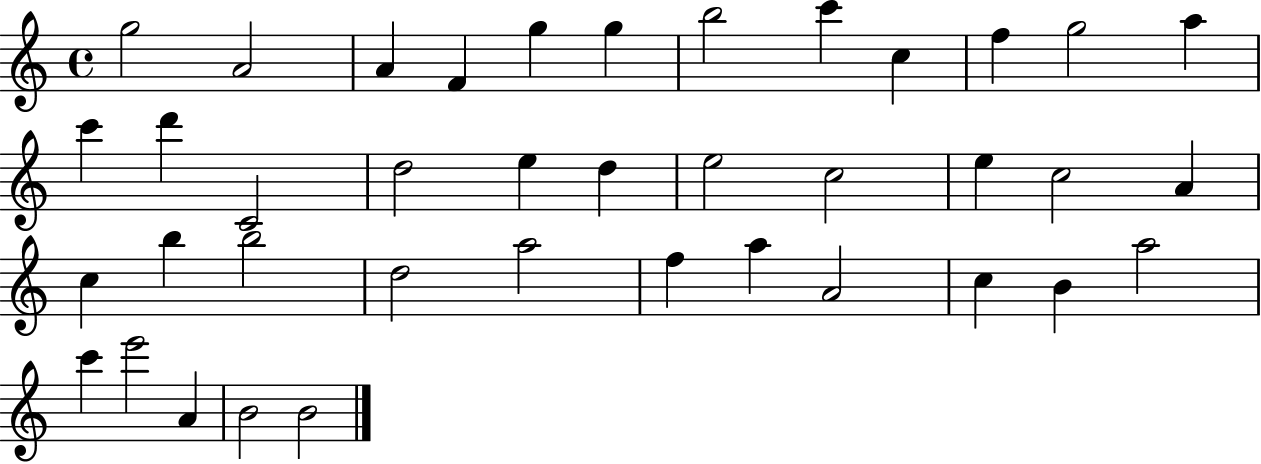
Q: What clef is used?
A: treble